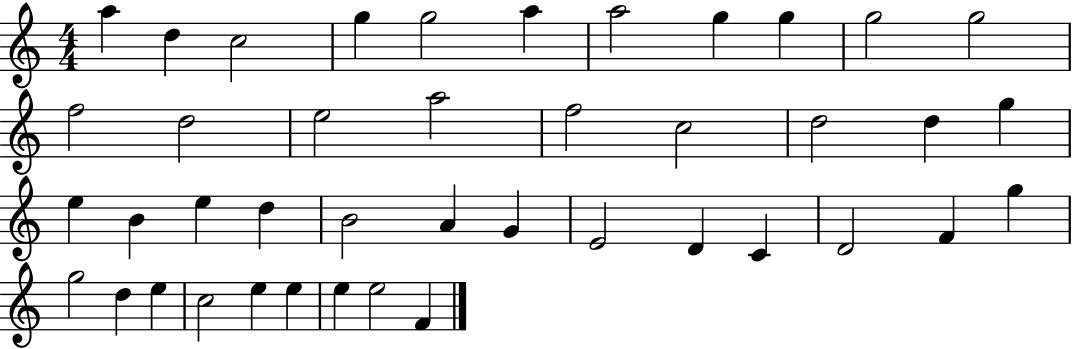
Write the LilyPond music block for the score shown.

{
  \clef treble
  \numericTimeSignature
  \time 4/4
  \key c \major
  a''4 d''4 c''2 | g''4 g''2 a''4 | a''2 g''4 g''4 | g''2 g''2 | \break f''2 d''2 | e''2 a''2 | f''2 c''2 | d''2 d''4 g''4 | \break e''4 b'4 e''4 d''4 | b'2 a'4 g'4 | e'2 d'4 c'4 | d'2 f'4 g''4 | \break g''2 d''4 e''4 | c''2 e''4 e''4 | e''4 e''2 f'4 | \bar "|."
}